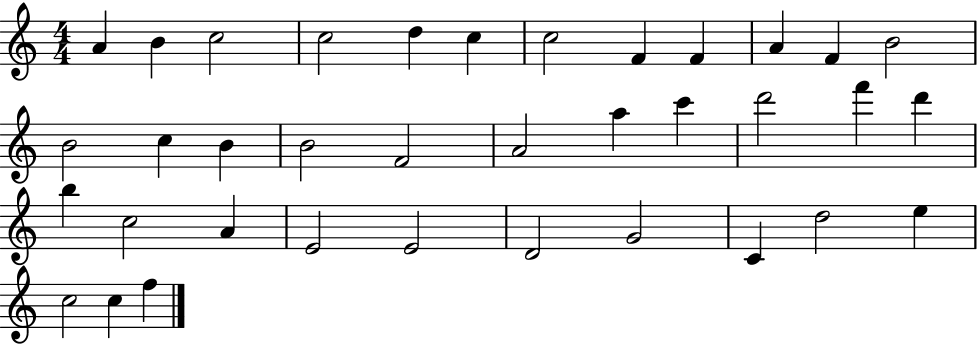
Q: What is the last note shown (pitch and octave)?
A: F5